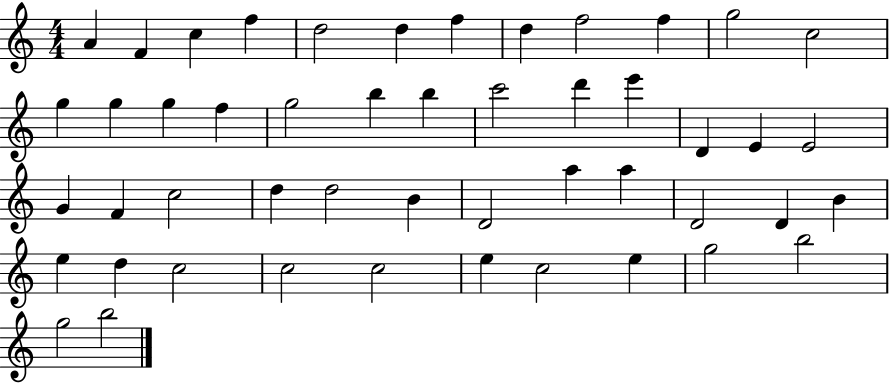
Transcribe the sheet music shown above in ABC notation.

X:1
T:
M:4/4
L:1/8
K:C
A2 F2 c2 f2 | d4 d2 f2 | d2 f4 f2 | g4 c4 |
g2 g2 g2 f2 | g4 b2 b2 | c'4 d'2 e'2 | D2 E2 E4 |
G2 F2 c4 | d2 d4 B2 | D4 a2 a2 | D4 D2 B2 |
e2 d2 c4 | c4 c4 | e2 c4 e2 | g4 b4 |
g4 b4 |]